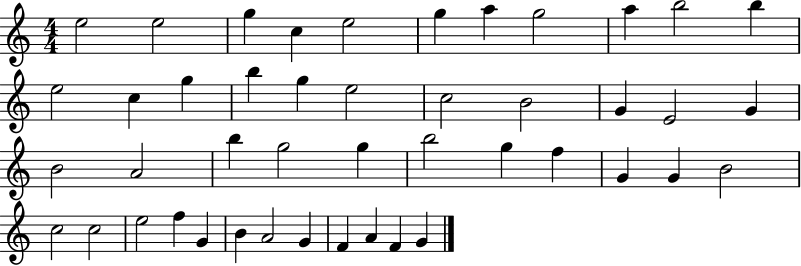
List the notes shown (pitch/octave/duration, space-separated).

E5/h E5/h G5/q C5/q E5/h G5/q A5/q G5/h A5/q B5/h B5/q E5/h C5/q G5/q B5/q G5/q E5/h C5/h B4/h G4/q E4/h G4/q B4/h A4/h B5/q G5/h G5/q B5/h G5/q F5/q G4/q G4/q B4/h C5/h C5/h E5/h F5/q G4/q B4/q A4/h G4/q F4/q A4/q F4/q G4/q